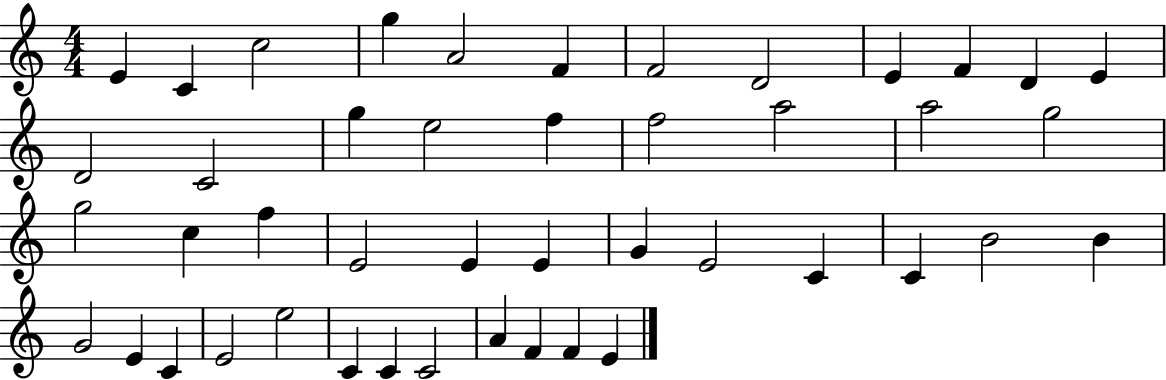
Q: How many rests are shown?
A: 0